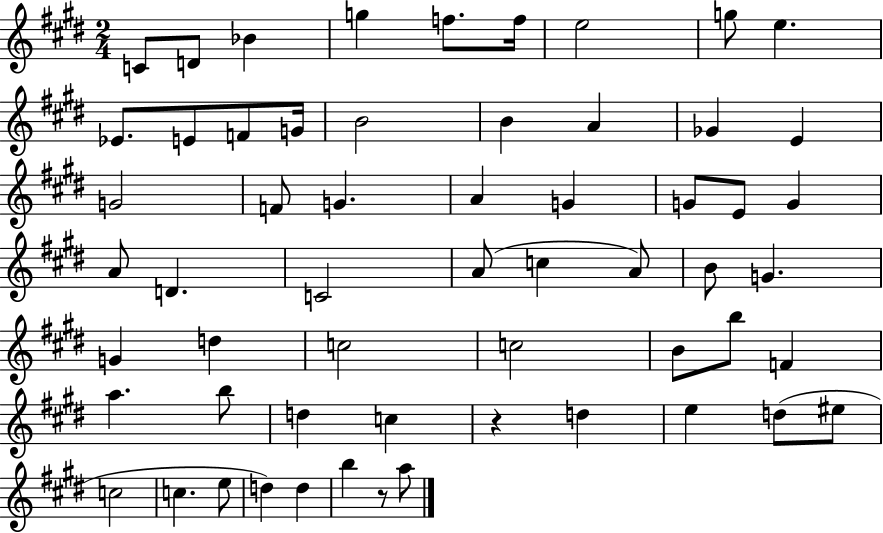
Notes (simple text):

C4/e D4/e Bb4/q G5/q F5/e. F5/s E5/h G5/e E5/q. Eb4/e. E4/e F4/e G4/s B4/h B4/q A4/q Gb4/q E4/q G4/h F4/e G4/q. A4/q G4/q G4/e E4/e G4/q A4/e D4/q. C4/h A4/e C5/q A4/e B4/e G4/q. G4/q D5/q C5/h C5/h B4/e B5/e F4/q A5/q. B5/e D5/q C5/q R/q D5/q E5/q D5/e E#5/e C5/h C5/q. E5/e D5/q D5/q B5/q R/e A5/e